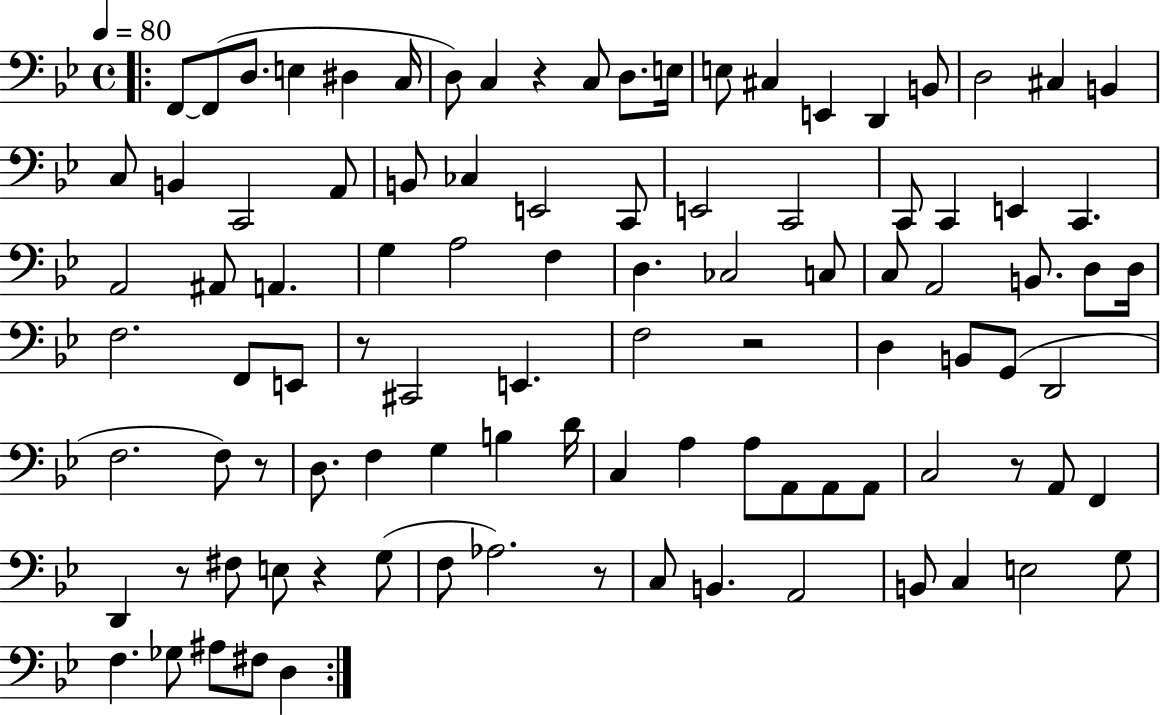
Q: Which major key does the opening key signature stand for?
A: Bb major